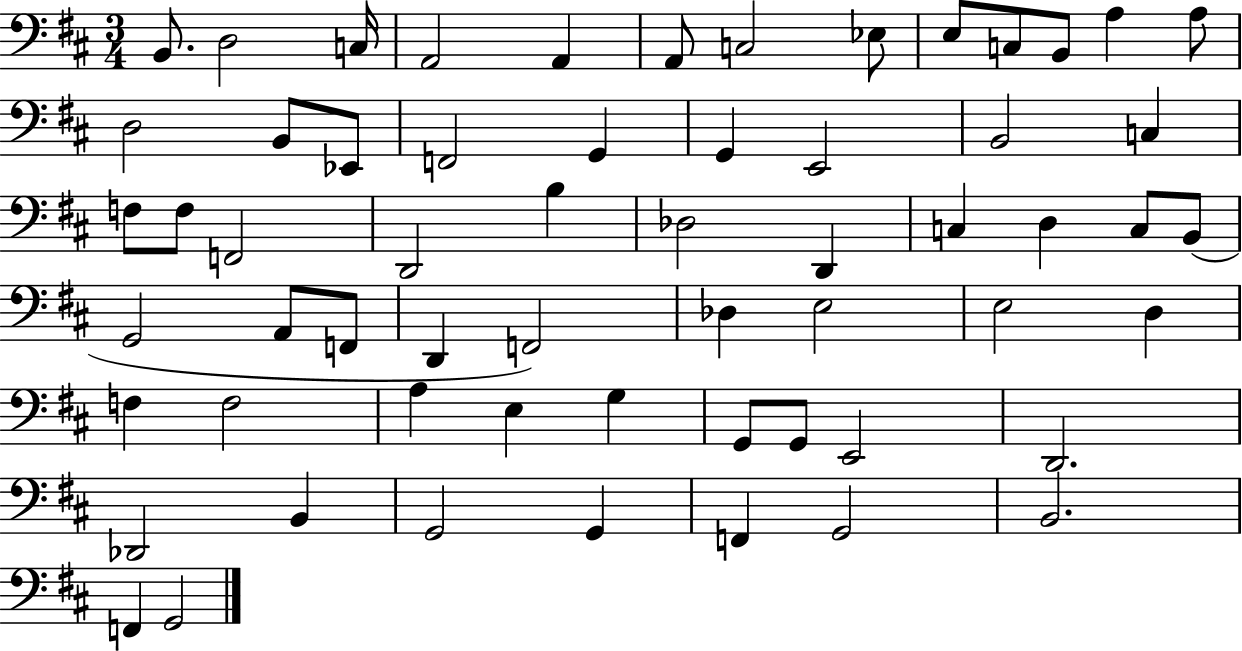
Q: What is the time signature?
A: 3/4